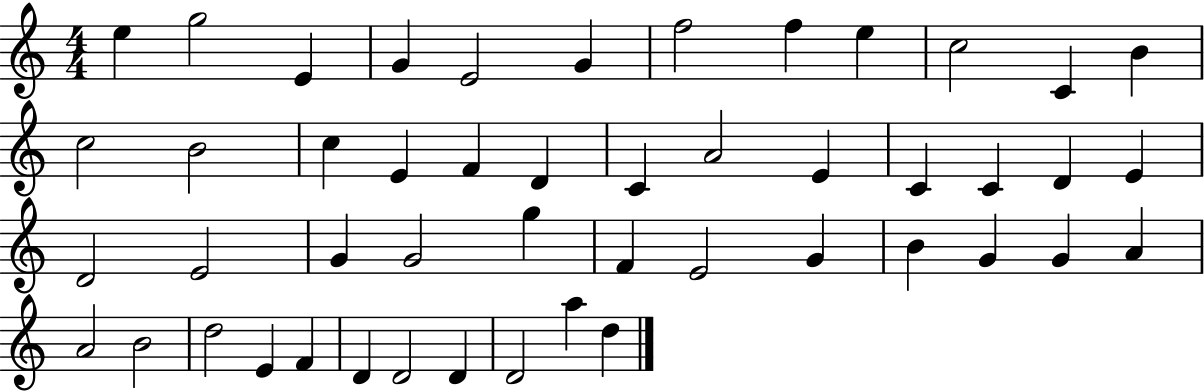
E5/q G5/h E4/q G4/q E4/h G4/q F5/h F5/q E5/q C5/h C4/q B4/q C5/h B4/h C5/q E4/q F4/q D4/q C4/q A4/h E4/q C4/q C4/q D4/q E4/q D4/h E4/h G4/q G4/h G5/q F4/q E4/h G4/q B4/q G4/q G4/q A4/q A4/h B4/h D5/h E4/q F4/q D4/q D4/h D4/q D4/h A5/q D5/q